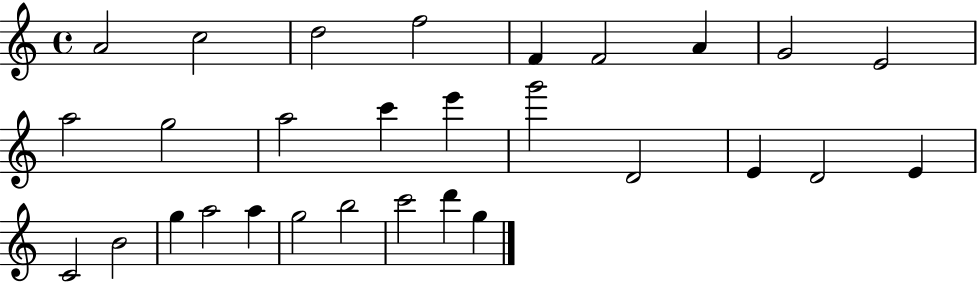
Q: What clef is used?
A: treble